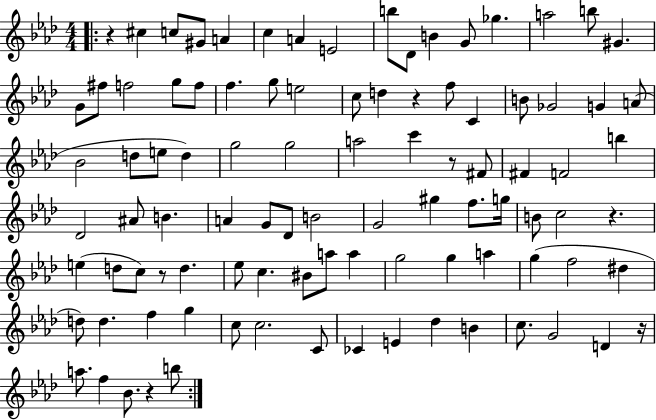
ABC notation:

X:1
T:
M:4/4
L:1/8
K:Ab
|: z2 ^c2 =c ^G =A2 | c2 =A2 =E4 | =b D =B2 G _g3 | =a4 =b ^G3 |
G ^f =f4 g =f | f3 g =e4 | c =d2 z2 f C2 | =B _G4 =G2 (=A |
B4 =d =e =d2) | g4 g4 | =a4 c'2 z ^F | ^F2 =F4 =b2 |
D4 ^A =B3 | =A2 G D =B4 | G4 ^g2 f3/2 =g/2 | =B c4 z3 |
(=e2 =d c) z =d3 | e c3 ^B =a =a2 | g4 g2 =a2 | (g2 f4 ^d2 |
=d) =d3 f2 g2 | c c6 C | _C2 =E2 d2 =B2 | c3/2 G4 =D2 z/2 |
=a3/2 f2 B3/2 z2 =b :|